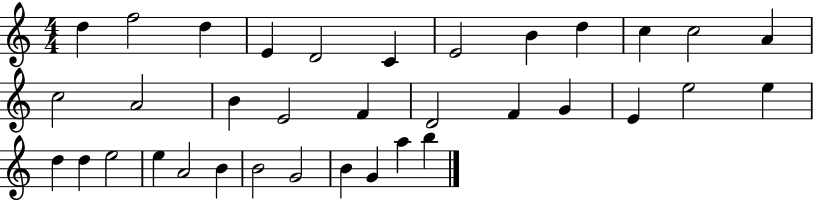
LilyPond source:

{
  \clef treble
  \numericTimeSignature
  \time 4/4
  \key c \major
  d''4 f''2 d''4 | e'4 d'2 c'4 | e'2 b'4 d''4 | c''4 c''2 a'4 | \break c''2 a'2 | b'4 e'2 f'4 | d'2 f'4 g'4 | e'4 e''2 e''4 | \break d''4 d''4 e''2 | e''4 a'2 b'4 | b'2 g'2 | b'4 g'4 a''4 b''4 | \break \bar "|."
}